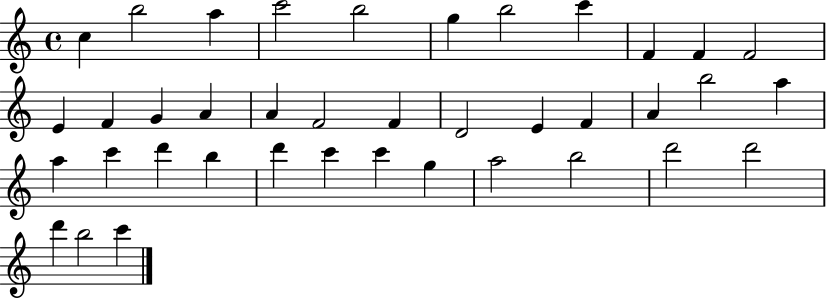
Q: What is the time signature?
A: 4/4